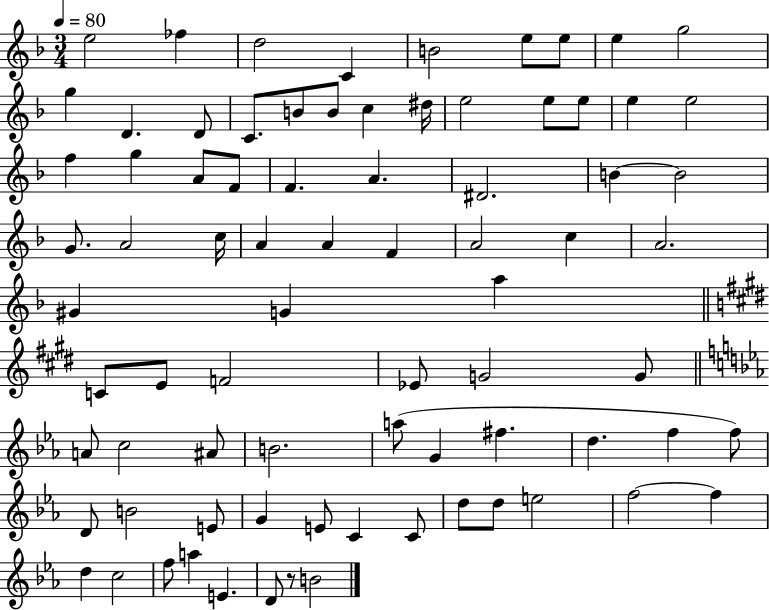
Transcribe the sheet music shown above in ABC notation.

X:1
T:
M:3/4
L:1/8
Q:1/4=80
K:F
e4 _f2 | d4 C2 | =B4 e e | e2 g4 |
g2 D3 D | C3/2 =B =B c2 ^d/2 | e4 e e | e2 e4 |
f2 g2 A F | F3 A3 | ^D6 | =B2- =B4 |
G3/2 A4 c/2 | A2 A2 F2 | A4 c2 | A6 |
^G2 =G2 a2 ||
K:E
=C E =F4 | _E =G4 =G ||
K:Eb
=A c4 ^A | =B6 | (=a G2 ^f3 | d3 f2 f) |
D =B4 =E | G2 =E C2 C | d d =e4 | f4- f2 |
d2 c4 | f =a2 =E3 | D z =B4 |]